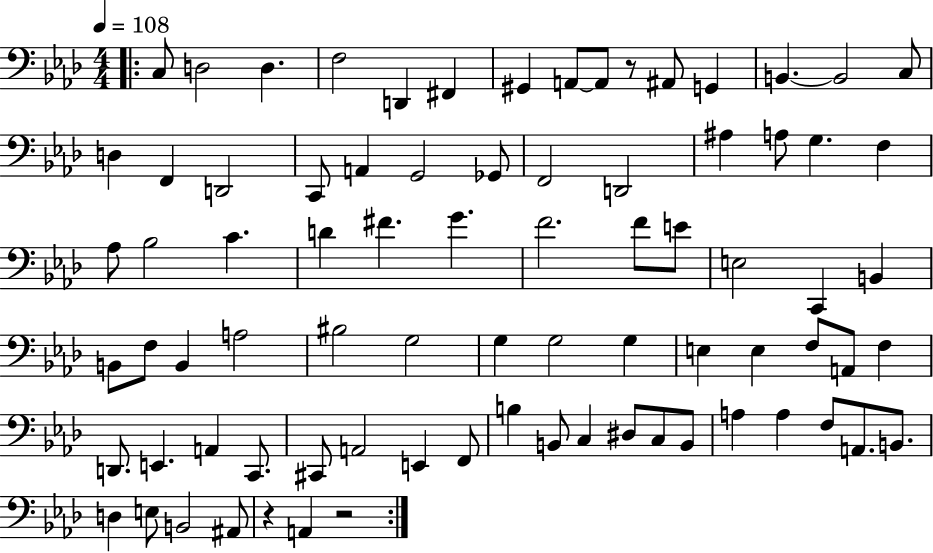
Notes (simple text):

C3/e D3/h D3/q. F3/h D2/q F#2/q G#2/q A2/e A2/e R/e A#2/e G2/q B2/q. B2/h C3/e D3/q F2/q D2/h C2/e A2/q G2/h Gb2/e F2/h D2/h A#3/q A3/e G3/q. F3/q Ab3/e Bb3/h C4/q. D4/q F#4/q. G4/q. F4/h. F4/e E4/e E3/h C2/q B2/q B2/e F3/e B2/q A3/h B#3/h G3/h G3/q G3/h G3/q E3/q E3/q F3/e A2/e F3/q D2/e. E2/q. A2/q C2/e. C#2/e A2/h E2/q F2/e B3/q B2/e C3/q D#3/e C3/e B2/e A3/q A3/q F3/e A2/e. B2/e. D3/q E3/e B2/h A#2/e R/q A2/q R/h